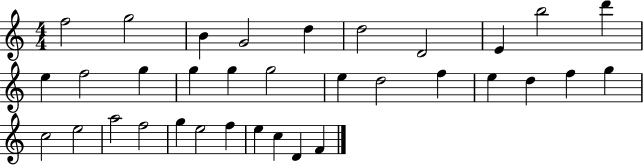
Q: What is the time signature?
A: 4/4